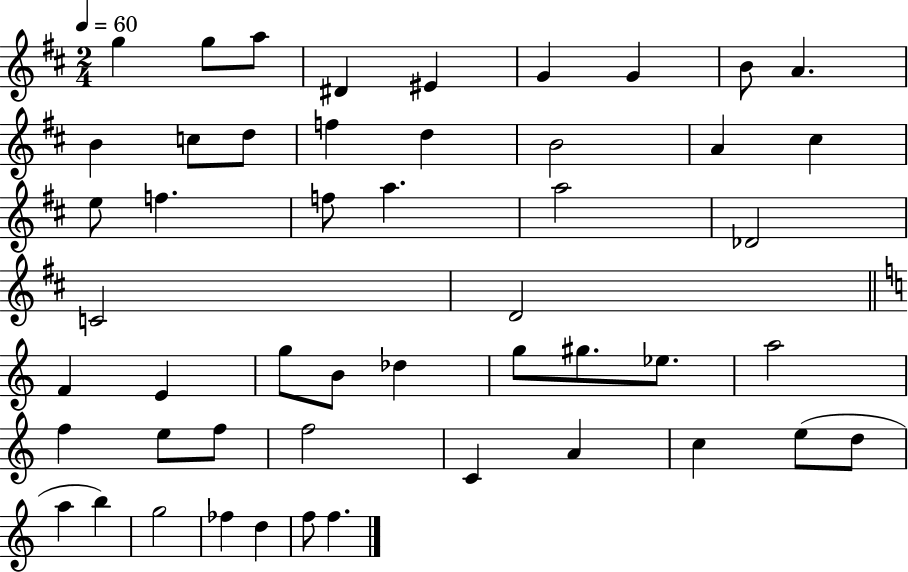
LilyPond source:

{
  \clef treble
  \numericTimeSignature
  \time 2/4
  \key d \major
  \tempo 4 = 60
  g''4 g''8 a''8 | dis'4 eis'4 | g'4 g'4 | b'8 a'4. | \break b'4 c''8 d''8 | f''4 d''4 | b'2 | a'4 cis''4 | \break e''8 f''4. | f''8 a''4. | a''2 | des'2 | \break c'2 | d'2 | \bar "||" \break \key a \minor f'4 e'4 | g''8 b'8 des''4 | g''8 gis''8. ees''8. | a''2 | \break f''4 e''8 f''8 | f''2 | c'4 a'4 | c''4 e''8( d''8 | \break a''4 b''4) | g''2 | fes''4 d''4 | f''8 f''4. | \break \bar "|."
}